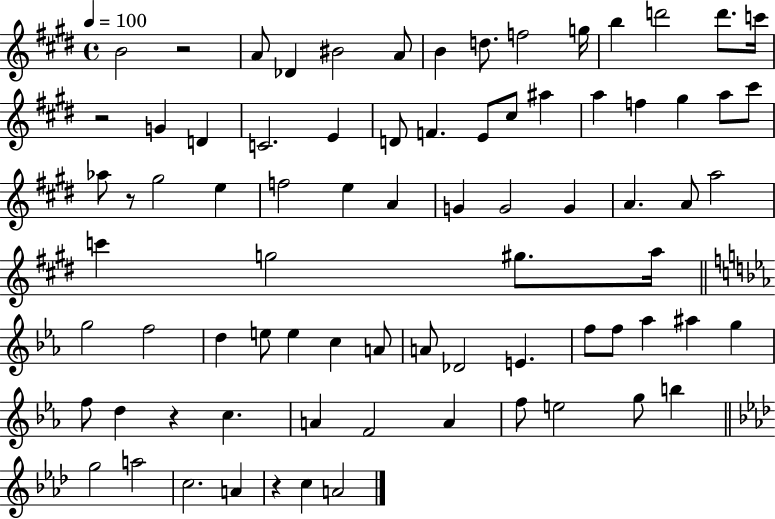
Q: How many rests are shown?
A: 5